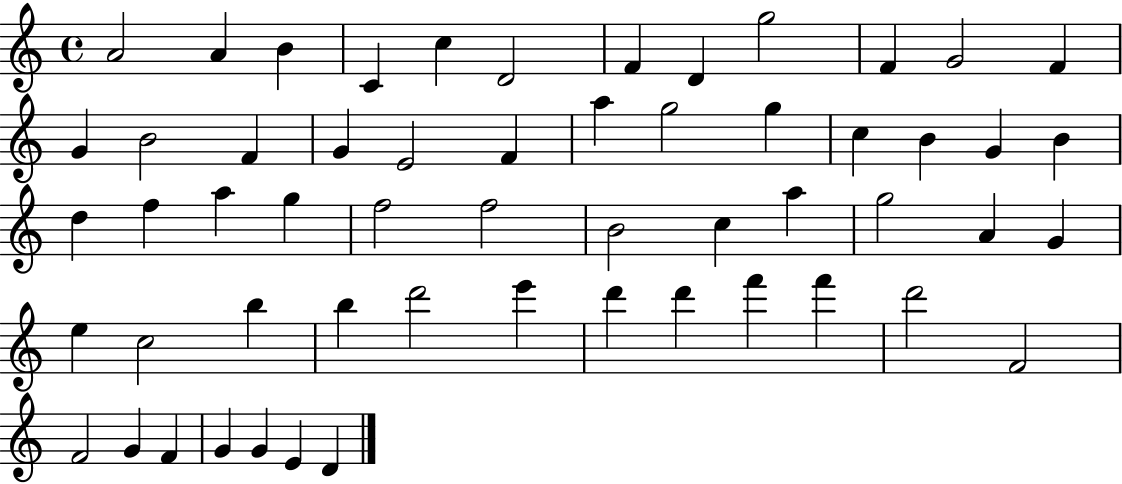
A4/h A4/q B4/q C4/q C5/q D4/h F4/q D4/q G5/h F4/q G4/h F4/q G4/q B4/h F4/q G4/q E4/h F4/q A5/q G5/h G5/q C5/q B4/q G4/q B4/q D5/q F5/q A5/q G5/q F5/h F5/h B4/h C5/q A5/q G5/h A4/q G4/q E5/q C5/h B5/q B5/q D6/h E6/q D6/q D6/q F6/q F6/q D6/h F4/h F4/h G4/q F4/q G4/q G4/q E4/q D4/q